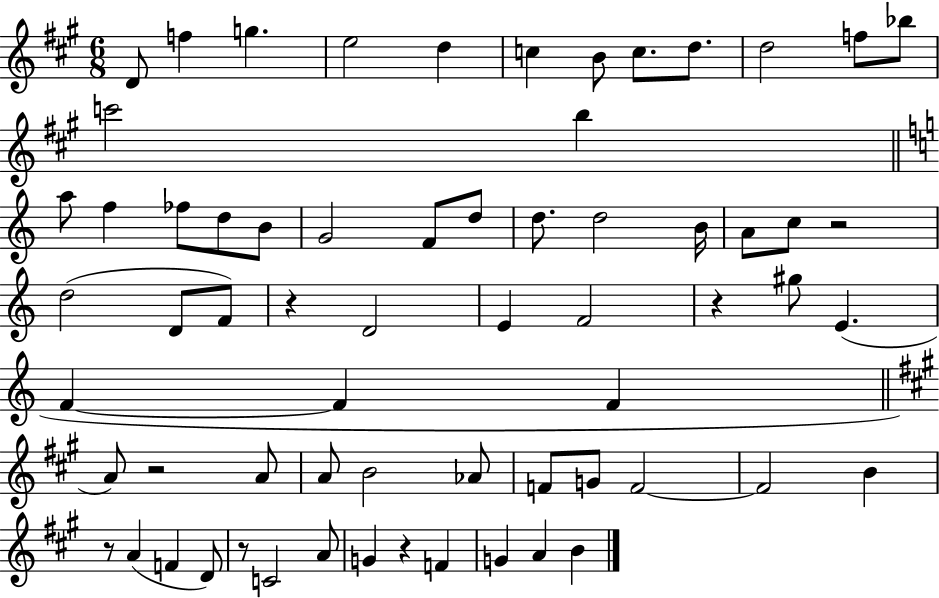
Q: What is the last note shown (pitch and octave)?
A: B4